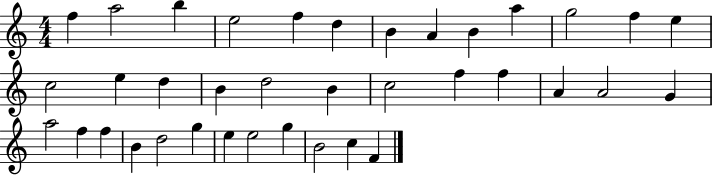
F5/q A5/h B5/q E5/h F5/q D5/q B4/q A4/q B4/q A5/q G5/h F5/q E5/q C5/h E5/q D5/q B4/q D5/h B4/q C5/h F5/q F5/q A4/q A4/h G4/q A5/h F5/q F5/q B4/q D5/h G5/q E5/q E5/h G5/q B4/h C5/q F4/q